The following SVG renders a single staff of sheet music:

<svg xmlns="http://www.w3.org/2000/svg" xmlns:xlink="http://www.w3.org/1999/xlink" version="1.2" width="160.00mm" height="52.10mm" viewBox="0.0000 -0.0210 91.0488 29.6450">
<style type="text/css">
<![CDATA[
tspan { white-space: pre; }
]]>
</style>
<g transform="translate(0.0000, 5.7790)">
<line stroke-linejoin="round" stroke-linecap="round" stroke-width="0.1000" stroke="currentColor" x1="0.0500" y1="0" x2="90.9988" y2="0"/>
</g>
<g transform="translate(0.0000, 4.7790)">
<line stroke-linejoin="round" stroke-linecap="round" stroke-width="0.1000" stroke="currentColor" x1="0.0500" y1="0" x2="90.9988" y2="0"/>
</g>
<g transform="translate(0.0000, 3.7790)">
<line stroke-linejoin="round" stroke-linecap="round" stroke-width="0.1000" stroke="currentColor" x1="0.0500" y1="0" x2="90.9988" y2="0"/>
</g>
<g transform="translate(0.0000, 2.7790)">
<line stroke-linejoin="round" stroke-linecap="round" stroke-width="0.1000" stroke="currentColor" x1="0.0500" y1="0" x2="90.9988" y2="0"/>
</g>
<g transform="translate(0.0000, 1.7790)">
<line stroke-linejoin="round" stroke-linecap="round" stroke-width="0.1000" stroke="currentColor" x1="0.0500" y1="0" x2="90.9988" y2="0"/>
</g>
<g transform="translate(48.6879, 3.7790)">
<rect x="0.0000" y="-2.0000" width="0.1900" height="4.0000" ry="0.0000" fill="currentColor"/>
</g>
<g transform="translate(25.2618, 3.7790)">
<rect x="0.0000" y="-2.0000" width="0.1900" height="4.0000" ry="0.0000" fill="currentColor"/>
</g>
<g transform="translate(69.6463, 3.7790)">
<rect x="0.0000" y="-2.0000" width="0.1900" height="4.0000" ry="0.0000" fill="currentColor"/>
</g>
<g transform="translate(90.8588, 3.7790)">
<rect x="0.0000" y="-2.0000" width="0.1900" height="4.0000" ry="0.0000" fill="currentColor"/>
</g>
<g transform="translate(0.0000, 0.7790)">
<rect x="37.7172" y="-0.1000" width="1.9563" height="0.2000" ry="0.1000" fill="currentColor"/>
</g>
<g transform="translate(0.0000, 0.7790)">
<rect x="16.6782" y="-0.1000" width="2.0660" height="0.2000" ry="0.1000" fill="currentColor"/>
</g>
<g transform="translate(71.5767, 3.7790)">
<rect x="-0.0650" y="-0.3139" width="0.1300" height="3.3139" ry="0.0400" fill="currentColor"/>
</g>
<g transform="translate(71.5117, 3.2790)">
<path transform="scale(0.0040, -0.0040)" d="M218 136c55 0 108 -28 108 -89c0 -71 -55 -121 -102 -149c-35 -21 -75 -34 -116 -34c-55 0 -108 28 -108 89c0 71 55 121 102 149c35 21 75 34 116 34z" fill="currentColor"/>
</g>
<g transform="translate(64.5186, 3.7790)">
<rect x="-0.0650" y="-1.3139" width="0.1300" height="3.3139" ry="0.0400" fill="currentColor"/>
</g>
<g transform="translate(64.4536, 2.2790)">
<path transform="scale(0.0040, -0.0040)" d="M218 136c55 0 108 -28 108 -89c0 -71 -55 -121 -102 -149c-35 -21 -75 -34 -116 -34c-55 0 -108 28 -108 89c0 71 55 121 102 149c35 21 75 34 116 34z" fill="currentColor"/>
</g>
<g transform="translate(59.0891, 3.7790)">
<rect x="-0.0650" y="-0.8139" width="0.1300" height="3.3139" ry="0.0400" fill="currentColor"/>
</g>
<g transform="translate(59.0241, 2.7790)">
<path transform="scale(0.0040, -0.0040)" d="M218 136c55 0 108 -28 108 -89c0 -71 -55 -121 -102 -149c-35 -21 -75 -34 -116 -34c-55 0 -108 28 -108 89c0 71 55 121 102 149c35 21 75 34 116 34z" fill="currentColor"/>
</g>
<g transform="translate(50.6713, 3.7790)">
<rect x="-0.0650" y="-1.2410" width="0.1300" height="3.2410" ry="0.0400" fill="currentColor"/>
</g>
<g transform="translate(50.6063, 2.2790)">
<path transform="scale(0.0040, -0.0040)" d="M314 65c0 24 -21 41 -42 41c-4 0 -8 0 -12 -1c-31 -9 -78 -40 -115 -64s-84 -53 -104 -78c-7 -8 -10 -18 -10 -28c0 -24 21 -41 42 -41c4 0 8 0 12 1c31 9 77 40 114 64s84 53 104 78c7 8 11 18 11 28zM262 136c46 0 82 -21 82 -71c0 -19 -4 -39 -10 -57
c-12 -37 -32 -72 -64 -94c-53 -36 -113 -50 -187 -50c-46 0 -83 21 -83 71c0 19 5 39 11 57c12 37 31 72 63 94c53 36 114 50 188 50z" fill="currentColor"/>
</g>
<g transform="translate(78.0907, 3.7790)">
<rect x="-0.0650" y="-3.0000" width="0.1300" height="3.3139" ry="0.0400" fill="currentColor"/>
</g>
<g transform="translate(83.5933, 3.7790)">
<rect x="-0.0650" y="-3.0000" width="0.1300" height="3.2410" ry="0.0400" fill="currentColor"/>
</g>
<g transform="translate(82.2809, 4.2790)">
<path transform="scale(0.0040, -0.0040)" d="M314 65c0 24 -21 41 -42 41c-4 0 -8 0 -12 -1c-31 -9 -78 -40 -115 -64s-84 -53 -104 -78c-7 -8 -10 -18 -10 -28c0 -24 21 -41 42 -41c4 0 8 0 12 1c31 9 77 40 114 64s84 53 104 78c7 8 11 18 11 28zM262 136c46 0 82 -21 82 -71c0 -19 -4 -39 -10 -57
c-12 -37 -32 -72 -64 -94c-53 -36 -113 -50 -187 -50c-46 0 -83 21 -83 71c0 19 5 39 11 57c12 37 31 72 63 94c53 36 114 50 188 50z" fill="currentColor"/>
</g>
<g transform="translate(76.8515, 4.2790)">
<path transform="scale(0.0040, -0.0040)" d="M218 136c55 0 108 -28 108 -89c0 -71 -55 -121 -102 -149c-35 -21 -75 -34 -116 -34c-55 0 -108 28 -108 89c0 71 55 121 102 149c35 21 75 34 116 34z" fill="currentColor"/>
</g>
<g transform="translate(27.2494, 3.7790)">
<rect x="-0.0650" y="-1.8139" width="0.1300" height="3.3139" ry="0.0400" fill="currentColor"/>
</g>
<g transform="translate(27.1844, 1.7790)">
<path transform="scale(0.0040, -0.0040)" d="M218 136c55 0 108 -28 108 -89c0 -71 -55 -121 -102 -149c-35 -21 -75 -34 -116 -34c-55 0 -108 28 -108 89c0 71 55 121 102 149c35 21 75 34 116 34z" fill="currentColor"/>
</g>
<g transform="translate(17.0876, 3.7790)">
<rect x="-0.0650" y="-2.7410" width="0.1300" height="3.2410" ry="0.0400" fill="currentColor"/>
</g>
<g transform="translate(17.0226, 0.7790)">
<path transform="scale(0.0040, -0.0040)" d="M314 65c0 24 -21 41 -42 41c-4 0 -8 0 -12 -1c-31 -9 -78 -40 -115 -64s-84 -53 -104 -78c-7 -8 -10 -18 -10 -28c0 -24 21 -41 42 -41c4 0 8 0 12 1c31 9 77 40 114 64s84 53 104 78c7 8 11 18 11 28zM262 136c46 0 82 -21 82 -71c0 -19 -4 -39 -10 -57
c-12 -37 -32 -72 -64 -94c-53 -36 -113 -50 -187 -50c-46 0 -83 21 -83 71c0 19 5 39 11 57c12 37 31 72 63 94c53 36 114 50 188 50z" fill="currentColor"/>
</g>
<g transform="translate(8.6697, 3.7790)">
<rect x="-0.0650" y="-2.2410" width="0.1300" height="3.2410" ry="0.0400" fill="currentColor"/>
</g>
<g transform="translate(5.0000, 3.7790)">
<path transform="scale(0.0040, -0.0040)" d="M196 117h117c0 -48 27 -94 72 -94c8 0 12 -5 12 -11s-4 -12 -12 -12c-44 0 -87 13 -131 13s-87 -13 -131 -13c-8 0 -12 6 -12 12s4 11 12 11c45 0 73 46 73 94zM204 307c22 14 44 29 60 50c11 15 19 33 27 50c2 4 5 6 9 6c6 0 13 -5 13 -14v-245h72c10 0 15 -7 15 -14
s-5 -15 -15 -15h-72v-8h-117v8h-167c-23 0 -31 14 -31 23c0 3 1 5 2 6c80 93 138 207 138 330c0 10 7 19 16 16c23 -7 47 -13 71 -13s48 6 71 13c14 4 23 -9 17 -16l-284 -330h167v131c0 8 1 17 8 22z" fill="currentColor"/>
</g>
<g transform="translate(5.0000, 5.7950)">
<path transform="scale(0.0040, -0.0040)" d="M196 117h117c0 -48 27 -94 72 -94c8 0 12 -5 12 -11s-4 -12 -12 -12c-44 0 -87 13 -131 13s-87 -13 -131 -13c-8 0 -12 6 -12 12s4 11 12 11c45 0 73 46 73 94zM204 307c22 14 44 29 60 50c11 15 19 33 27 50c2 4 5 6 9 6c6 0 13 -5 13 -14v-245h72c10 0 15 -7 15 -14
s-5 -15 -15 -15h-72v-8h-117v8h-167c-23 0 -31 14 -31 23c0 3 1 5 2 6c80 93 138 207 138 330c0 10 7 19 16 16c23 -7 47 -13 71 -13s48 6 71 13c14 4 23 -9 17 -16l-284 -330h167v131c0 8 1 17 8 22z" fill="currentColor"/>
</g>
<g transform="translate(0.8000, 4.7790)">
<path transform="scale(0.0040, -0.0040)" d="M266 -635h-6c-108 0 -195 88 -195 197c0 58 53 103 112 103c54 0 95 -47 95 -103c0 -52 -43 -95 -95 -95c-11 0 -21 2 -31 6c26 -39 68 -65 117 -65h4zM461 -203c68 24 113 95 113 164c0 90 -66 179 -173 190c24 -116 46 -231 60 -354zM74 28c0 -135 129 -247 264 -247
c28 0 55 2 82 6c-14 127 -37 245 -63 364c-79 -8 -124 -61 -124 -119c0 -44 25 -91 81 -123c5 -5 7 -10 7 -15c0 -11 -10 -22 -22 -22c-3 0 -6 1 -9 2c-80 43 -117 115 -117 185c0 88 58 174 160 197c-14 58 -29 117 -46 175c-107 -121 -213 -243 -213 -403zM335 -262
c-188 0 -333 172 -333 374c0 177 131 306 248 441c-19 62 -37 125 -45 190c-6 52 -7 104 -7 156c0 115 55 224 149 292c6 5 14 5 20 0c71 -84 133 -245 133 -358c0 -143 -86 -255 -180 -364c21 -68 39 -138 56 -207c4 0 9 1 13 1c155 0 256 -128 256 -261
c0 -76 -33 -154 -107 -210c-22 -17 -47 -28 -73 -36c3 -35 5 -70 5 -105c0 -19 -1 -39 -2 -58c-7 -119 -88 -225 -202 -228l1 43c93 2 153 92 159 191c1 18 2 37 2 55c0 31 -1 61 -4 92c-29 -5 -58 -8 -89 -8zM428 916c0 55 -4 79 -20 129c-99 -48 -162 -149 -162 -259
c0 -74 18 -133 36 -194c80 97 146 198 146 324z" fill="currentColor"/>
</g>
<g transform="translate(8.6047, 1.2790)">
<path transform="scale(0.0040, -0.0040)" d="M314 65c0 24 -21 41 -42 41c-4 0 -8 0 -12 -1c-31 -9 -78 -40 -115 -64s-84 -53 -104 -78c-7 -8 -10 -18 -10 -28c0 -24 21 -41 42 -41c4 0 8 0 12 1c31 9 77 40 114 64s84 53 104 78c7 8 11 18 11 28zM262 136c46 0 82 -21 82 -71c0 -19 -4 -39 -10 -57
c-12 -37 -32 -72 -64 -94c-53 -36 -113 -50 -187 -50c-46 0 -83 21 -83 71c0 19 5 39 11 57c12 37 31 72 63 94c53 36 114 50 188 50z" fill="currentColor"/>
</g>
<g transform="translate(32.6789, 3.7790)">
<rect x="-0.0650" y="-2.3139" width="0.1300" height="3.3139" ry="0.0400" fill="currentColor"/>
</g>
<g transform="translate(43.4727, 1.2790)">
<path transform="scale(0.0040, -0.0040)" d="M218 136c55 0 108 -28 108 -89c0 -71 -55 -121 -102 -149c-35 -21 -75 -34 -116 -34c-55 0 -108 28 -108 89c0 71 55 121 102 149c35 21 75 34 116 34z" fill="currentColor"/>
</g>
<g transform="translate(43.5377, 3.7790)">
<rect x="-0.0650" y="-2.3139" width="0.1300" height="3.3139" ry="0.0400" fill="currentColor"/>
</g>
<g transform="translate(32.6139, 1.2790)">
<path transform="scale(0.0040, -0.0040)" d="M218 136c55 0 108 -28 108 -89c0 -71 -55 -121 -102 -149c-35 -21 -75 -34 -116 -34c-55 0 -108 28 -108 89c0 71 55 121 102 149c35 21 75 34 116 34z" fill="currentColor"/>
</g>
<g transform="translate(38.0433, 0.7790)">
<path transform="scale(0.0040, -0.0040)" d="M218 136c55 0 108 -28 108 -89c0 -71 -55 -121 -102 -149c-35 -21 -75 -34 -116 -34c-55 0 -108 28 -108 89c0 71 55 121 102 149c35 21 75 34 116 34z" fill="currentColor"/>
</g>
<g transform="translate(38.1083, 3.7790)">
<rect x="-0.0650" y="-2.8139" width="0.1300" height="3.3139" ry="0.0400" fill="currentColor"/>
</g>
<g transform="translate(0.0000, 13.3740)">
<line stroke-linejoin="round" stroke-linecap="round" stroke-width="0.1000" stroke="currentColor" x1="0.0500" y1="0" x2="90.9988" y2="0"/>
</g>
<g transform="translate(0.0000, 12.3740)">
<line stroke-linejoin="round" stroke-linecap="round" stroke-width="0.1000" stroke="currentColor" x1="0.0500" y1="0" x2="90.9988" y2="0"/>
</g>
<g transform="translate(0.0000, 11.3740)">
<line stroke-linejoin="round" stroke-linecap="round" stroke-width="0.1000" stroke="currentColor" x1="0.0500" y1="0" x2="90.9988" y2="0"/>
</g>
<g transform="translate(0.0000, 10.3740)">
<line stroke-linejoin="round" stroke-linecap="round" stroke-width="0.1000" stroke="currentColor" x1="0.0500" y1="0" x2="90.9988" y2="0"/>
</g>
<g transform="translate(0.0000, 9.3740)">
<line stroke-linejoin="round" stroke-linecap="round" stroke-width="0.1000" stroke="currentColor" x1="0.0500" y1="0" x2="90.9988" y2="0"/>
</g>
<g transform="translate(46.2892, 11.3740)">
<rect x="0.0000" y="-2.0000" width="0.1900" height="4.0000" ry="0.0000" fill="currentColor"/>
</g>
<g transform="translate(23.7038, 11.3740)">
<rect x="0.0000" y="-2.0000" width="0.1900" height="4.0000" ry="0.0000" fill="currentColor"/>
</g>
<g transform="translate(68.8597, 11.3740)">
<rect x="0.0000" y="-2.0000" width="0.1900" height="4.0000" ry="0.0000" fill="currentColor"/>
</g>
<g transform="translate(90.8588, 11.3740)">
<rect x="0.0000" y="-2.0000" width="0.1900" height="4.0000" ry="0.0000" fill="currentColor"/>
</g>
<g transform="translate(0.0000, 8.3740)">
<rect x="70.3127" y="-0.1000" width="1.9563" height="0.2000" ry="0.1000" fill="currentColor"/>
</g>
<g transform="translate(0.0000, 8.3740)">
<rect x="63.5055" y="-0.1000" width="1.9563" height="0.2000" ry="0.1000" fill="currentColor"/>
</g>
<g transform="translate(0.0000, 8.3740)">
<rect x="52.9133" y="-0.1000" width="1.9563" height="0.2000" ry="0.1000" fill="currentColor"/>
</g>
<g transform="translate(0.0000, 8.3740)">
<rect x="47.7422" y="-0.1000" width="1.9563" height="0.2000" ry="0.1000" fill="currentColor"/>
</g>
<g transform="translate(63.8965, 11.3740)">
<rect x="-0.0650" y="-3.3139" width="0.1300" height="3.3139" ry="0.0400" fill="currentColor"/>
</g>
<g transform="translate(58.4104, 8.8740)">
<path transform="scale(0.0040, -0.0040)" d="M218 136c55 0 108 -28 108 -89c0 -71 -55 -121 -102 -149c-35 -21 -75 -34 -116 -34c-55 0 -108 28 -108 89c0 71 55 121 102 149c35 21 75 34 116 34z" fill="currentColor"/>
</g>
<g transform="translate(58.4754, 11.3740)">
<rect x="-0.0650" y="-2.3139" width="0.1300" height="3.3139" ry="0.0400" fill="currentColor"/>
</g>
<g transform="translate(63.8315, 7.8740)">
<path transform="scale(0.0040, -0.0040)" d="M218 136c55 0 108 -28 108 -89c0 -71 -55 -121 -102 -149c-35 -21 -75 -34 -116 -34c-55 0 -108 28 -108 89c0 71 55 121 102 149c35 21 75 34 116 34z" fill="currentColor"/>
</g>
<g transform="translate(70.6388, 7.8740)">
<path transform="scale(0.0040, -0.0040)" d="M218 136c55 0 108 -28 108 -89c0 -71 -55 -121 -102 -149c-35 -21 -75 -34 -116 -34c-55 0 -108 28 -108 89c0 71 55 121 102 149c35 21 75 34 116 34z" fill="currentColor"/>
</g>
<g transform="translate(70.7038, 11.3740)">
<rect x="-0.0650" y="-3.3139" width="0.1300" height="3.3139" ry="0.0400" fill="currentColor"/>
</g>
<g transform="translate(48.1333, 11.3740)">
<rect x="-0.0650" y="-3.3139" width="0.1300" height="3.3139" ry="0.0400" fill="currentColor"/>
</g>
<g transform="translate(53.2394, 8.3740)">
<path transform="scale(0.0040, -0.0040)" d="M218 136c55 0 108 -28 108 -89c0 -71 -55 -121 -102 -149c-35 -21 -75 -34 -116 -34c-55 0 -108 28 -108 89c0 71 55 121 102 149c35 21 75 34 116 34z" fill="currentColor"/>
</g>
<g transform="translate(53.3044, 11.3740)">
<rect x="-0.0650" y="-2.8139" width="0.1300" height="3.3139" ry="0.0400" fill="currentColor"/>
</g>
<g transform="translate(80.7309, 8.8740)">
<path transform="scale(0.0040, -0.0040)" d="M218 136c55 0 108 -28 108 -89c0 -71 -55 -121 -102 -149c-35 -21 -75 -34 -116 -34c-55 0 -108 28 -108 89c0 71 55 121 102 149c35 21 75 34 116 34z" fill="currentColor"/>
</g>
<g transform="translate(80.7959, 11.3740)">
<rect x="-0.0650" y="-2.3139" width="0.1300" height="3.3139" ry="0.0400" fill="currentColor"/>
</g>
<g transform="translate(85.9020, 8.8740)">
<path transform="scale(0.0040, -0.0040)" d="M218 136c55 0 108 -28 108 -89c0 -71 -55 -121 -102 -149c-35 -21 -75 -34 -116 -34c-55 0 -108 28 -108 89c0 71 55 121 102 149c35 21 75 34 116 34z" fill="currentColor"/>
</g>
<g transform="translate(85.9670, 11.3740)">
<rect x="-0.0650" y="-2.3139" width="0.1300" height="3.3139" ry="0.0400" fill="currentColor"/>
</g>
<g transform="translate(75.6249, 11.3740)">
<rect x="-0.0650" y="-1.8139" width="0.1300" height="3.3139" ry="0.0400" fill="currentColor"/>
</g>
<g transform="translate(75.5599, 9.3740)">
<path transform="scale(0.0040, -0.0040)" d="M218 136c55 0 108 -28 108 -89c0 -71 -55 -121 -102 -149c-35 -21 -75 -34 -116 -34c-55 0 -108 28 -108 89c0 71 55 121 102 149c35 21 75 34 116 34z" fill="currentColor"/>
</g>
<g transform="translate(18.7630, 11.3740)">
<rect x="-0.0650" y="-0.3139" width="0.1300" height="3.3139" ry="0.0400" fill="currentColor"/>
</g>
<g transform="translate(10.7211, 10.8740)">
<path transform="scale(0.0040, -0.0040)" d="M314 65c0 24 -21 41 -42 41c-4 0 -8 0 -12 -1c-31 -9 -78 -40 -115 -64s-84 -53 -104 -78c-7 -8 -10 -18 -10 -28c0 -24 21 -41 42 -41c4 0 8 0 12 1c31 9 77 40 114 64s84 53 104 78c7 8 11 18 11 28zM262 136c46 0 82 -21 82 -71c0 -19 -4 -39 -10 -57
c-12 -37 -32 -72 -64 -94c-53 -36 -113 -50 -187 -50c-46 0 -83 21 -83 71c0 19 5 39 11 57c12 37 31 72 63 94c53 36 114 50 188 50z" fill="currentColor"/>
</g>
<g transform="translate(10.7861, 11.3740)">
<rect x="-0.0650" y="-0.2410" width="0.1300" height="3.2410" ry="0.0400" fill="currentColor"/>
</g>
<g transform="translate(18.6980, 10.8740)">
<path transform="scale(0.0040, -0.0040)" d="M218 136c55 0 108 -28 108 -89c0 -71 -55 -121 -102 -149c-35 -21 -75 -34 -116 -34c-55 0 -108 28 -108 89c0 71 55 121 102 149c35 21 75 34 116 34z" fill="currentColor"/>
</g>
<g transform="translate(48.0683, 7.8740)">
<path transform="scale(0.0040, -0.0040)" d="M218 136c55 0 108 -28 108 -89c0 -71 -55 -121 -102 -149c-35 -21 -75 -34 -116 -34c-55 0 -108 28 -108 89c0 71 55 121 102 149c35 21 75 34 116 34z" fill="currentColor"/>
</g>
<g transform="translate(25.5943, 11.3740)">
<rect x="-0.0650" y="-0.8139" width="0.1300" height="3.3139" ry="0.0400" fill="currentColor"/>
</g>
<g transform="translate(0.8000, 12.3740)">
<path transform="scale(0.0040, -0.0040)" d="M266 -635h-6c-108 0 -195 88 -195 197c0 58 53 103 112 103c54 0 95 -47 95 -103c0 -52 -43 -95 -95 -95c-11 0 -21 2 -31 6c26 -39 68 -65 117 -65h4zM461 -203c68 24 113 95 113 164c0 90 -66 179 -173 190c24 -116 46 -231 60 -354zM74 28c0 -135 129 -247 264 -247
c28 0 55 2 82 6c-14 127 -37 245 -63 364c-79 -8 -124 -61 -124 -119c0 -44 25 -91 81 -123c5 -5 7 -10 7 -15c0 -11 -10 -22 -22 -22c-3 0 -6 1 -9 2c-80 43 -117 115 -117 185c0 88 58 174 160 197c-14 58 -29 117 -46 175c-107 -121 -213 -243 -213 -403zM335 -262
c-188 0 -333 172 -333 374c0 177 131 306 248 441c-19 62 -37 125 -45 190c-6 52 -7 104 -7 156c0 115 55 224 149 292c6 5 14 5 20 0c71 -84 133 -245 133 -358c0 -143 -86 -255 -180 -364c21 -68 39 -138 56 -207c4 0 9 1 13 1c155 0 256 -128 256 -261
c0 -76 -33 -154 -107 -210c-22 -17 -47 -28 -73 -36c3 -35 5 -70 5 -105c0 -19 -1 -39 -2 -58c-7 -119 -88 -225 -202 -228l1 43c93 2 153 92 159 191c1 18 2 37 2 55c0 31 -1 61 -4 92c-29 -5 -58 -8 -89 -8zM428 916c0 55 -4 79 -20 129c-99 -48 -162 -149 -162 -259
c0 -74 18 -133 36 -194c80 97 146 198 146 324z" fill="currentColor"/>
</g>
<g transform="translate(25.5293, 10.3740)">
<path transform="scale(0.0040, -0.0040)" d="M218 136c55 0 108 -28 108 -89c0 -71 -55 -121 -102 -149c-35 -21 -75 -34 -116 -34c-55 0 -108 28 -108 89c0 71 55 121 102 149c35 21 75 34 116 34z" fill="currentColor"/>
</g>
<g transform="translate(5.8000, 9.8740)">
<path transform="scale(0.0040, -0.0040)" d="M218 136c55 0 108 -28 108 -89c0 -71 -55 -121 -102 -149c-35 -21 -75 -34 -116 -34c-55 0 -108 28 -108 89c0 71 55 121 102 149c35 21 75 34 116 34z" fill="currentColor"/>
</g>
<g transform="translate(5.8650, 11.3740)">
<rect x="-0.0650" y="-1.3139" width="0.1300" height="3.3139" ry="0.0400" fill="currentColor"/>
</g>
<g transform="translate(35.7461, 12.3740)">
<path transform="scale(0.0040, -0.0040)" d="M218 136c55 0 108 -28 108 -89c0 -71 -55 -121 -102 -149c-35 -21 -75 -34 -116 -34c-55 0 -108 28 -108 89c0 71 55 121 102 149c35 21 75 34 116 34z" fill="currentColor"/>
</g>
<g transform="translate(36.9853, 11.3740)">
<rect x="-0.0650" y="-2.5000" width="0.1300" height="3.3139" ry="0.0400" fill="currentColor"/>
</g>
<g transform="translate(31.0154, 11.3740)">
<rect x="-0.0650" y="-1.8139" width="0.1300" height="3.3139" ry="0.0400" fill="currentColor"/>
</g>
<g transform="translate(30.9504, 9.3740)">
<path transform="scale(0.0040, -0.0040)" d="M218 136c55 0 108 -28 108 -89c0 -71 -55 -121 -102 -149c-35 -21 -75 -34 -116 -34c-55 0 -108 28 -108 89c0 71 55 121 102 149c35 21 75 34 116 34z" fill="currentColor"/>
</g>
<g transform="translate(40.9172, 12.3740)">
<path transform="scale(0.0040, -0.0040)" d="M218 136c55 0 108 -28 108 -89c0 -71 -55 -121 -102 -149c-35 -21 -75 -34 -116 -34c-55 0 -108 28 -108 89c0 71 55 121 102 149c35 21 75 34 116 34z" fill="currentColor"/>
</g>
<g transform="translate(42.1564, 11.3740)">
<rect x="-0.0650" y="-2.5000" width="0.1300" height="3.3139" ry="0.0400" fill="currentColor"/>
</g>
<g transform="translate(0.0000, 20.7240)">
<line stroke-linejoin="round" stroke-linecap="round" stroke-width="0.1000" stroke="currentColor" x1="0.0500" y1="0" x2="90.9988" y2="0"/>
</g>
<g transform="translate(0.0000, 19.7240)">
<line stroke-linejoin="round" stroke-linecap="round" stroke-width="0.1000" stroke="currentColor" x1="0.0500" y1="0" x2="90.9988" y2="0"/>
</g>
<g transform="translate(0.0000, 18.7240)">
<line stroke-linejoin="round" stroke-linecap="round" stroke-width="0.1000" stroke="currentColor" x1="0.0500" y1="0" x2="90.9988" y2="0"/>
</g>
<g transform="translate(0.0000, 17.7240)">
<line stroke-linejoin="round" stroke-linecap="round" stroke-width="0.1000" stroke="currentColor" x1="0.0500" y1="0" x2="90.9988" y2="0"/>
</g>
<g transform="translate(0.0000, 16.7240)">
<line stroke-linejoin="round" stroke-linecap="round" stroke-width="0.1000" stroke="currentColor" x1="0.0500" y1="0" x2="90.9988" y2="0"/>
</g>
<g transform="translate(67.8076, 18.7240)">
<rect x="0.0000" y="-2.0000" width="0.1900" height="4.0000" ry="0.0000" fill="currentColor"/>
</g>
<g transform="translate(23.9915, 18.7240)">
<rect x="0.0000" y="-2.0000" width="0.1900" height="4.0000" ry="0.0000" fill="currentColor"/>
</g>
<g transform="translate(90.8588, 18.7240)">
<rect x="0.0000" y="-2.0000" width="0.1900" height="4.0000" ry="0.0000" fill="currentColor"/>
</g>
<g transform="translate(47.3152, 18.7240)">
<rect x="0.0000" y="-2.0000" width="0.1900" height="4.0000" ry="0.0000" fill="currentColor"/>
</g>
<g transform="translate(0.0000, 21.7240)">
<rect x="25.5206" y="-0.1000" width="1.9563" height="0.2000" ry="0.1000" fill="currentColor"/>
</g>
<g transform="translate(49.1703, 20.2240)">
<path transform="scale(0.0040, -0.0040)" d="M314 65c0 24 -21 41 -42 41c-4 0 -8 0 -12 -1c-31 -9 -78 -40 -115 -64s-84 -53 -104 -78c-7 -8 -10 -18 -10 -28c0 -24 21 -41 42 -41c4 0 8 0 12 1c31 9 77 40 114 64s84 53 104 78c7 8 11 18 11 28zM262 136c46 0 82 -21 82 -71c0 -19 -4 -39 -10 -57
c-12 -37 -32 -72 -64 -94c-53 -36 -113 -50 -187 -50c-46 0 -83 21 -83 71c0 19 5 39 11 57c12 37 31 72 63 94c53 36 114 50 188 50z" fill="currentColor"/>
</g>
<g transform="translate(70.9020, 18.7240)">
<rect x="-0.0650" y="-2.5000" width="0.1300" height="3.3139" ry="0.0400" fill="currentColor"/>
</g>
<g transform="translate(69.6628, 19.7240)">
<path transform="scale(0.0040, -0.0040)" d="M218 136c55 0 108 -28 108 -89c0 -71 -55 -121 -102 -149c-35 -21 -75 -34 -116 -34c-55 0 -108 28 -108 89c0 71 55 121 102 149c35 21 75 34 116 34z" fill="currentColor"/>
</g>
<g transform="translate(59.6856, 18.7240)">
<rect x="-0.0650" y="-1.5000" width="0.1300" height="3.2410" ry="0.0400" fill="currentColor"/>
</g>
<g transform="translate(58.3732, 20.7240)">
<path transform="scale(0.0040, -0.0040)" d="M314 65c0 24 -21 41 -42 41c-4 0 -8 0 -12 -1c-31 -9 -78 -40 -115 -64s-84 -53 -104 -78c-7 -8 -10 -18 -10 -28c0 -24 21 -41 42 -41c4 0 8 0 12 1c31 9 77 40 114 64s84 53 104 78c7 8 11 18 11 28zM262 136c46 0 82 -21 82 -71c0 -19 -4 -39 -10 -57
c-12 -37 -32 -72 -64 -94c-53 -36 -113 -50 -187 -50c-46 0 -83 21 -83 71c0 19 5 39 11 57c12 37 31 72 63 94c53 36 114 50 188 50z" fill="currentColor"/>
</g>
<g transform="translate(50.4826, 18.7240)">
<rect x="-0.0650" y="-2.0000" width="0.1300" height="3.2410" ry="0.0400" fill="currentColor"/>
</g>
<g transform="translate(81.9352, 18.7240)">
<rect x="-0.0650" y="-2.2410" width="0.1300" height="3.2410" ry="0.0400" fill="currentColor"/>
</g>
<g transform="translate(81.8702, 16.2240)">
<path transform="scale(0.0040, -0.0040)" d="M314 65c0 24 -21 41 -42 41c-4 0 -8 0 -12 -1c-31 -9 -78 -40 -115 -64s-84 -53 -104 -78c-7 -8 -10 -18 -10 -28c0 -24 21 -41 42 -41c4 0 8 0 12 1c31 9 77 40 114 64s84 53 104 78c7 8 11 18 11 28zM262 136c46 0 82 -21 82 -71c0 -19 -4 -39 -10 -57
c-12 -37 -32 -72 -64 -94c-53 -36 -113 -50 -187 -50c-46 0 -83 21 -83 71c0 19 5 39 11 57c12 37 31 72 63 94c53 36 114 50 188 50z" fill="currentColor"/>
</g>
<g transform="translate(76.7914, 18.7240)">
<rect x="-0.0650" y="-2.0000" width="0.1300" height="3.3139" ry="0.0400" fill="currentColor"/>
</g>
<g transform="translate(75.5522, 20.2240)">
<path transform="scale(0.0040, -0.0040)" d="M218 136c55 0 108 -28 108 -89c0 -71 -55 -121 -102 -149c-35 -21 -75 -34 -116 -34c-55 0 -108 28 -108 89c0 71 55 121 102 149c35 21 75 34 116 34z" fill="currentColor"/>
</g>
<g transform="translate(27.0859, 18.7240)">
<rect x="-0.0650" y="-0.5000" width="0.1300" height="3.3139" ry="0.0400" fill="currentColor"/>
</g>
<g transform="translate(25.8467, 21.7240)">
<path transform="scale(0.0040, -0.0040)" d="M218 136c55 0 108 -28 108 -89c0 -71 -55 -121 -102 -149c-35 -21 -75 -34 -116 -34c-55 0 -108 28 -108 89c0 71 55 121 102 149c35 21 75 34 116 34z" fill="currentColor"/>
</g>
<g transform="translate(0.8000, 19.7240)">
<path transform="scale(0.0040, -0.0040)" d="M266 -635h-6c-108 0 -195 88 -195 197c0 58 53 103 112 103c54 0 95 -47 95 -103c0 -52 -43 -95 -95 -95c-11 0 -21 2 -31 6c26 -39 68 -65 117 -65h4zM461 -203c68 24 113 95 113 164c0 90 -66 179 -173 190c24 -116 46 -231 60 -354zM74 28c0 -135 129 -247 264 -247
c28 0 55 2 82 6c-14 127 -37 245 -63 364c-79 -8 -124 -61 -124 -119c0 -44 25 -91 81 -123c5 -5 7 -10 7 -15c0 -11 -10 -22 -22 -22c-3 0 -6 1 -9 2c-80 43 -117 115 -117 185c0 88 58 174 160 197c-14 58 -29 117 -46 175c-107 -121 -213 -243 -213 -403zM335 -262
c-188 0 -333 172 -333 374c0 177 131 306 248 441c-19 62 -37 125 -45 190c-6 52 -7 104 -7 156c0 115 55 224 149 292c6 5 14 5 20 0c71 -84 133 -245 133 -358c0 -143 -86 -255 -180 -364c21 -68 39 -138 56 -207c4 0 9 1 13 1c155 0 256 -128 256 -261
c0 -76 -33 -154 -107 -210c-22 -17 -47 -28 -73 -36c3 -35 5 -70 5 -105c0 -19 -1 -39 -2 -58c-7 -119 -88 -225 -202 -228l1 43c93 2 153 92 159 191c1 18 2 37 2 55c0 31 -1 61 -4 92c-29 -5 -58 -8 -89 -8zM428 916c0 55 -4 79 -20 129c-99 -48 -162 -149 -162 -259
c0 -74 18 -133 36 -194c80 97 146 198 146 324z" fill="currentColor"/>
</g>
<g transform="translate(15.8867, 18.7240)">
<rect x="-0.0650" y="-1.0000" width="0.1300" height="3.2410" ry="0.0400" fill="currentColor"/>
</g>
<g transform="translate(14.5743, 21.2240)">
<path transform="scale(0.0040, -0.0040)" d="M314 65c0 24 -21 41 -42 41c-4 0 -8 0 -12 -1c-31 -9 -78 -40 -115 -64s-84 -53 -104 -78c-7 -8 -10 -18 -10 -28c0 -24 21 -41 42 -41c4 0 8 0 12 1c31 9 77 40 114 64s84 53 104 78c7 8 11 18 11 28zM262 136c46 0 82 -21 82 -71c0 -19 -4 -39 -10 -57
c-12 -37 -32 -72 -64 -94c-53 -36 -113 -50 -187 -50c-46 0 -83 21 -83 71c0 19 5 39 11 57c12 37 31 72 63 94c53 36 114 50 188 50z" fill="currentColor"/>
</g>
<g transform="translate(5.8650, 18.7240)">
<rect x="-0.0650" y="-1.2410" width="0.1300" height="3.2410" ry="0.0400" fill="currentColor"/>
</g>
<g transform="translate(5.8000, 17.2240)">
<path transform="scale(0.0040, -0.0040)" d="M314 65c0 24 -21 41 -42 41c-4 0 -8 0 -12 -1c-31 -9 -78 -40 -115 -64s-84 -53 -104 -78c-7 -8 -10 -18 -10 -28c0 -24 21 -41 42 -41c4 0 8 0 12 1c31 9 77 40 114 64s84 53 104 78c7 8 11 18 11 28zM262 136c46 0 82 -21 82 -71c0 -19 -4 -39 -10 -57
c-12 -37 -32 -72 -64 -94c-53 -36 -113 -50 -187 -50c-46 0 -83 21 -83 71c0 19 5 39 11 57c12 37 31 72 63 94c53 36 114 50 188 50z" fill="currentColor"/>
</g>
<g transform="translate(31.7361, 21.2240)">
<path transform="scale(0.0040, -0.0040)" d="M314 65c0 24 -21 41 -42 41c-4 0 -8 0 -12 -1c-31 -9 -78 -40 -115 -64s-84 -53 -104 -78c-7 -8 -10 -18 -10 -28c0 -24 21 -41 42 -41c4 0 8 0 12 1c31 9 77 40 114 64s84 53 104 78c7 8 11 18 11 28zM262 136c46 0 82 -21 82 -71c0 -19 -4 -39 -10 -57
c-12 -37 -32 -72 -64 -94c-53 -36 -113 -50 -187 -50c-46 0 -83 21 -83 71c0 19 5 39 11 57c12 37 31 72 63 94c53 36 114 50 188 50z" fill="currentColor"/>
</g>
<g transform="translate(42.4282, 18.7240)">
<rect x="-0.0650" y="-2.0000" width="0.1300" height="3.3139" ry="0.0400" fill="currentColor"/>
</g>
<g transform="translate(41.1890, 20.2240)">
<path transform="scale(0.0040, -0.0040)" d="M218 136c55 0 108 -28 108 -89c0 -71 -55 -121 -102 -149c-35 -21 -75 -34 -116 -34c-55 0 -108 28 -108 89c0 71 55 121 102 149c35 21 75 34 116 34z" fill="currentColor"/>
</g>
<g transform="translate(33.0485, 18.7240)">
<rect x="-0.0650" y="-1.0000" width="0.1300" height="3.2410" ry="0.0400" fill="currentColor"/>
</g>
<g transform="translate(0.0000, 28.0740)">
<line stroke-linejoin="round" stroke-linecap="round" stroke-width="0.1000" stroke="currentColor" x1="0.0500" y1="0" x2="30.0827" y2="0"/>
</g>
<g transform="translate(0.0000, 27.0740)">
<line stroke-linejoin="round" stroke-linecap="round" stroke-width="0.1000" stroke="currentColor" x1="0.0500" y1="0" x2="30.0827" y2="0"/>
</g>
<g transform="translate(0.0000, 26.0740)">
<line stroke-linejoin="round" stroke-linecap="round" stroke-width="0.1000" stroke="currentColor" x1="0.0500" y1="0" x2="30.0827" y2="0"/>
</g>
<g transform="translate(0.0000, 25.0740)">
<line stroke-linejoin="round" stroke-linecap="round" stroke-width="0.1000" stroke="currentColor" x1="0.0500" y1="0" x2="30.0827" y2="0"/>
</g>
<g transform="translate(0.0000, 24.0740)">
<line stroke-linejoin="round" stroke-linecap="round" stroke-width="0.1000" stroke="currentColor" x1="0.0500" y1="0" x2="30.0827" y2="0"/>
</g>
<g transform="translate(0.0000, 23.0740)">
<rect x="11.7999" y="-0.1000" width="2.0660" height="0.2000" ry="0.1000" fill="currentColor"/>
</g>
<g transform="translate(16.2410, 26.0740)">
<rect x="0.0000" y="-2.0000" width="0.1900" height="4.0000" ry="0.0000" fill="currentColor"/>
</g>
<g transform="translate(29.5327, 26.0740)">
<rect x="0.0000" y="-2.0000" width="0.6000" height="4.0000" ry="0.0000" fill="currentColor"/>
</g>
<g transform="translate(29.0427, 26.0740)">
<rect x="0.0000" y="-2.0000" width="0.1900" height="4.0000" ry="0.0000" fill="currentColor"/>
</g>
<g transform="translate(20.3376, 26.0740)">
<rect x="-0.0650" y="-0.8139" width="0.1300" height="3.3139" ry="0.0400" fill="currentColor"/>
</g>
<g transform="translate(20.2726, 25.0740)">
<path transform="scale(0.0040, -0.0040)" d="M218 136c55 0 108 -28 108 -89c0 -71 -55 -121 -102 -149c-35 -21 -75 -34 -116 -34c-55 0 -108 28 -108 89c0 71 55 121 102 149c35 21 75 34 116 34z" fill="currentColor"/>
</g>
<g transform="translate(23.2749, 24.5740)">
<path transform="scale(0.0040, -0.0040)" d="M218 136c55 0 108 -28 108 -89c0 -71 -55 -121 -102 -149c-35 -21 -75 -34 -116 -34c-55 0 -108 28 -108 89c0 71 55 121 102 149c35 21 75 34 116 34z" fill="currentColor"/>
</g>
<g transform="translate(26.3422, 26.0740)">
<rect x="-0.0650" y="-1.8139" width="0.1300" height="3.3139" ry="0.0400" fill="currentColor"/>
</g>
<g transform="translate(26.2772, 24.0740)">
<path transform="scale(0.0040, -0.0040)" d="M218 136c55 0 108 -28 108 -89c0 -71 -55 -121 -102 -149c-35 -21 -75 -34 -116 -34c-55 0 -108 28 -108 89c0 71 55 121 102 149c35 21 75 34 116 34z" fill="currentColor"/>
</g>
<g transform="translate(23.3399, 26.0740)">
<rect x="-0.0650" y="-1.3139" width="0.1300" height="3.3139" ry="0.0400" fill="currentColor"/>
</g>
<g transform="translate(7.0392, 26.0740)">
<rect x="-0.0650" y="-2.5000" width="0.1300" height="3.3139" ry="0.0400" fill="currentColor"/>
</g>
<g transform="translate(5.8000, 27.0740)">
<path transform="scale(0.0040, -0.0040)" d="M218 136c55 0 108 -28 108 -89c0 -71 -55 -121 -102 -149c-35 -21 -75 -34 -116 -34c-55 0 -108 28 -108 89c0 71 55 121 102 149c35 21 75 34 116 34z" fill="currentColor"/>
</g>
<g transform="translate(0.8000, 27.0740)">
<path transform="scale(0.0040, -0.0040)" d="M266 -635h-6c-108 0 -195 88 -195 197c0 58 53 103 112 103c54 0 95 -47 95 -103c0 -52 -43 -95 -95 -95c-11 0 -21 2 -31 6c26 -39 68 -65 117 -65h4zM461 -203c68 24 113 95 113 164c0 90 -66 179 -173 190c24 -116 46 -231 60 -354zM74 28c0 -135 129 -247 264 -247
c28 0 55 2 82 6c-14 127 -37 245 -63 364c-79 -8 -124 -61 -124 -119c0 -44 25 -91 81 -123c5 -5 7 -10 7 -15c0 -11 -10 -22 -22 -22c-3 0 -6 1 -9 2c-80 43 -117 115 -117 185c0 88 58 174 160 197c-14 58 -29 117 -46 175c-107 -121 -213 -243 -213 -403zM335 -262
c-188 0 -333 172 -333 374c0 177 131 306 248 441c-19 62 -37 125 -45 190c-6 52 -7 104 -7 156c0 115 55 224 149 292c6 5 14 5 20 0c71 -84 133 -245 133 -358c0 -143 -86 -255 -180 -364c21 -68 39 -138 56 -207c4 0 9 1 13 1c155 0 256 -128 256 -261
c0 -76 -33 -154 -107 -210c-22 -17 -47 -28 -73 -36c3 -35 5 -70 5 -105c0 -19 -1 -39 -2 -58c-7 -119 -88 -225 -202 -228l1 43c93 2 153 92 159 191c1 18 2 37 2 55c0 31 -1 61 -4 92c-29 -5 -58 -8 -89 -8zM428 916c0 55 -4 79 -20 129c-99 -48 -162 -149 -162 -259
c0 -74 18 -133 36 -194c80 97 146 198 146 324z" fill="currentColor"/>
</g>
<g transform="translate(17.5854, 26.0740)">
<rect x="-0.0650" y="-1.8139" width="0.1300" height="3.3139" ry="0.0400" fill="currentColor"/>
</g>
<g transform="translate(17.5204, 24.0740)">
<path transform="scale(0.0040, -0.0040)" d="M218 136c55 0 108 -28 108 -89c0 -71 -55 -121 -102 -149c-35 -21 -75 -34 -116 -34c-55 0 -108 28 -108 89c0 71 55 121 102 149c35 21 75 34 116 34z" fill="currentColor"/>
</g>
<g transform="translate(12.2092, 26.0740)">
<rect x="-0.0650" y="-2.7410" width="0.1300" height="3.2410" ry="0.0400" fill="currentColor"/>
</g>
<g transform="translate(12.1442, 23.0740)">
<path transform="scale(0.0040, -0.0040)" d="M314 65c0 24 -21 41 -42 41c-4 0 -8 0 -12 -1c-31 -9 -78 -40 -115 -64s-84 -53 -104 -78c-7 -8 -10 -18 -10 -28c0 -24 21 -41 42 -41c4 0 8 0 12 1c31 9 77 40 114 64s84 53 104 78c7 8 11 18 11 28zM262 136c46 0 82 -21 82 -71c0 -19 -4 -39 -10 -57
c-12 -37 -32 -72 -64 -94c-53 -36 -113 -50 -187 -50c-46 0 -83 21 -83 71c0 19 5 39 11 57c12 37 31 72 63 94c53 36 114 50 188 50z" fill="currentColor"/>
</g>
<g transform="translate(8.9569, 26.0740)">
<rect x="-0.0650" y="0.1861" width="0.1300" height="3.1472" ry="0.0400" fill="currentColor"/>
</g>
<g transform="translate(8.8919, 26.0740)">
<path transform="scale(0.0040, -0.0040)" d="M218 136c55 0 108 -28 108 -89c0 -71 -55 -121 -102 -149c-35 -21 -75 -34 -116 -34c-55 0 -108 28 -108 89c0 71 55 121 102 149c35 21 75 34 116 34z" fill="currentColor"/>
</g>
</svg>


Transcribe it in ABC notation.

X:1
T:
M:4/4
L:1/8
K:C
g4 a4 | f2 g2 a2 g2 | e4 d2 e2 | c2 A2 A4 |
e2 c4 c2 | d2 f2 G2 G2 | b2 a2 g2 b2 | b2 f2 g2 g2 |
e4 D4 | C2 D4 F2 | F4 E4 | G2 F2 g4 |
G2 B2 a4 | f2 d2 e2 f2 |]